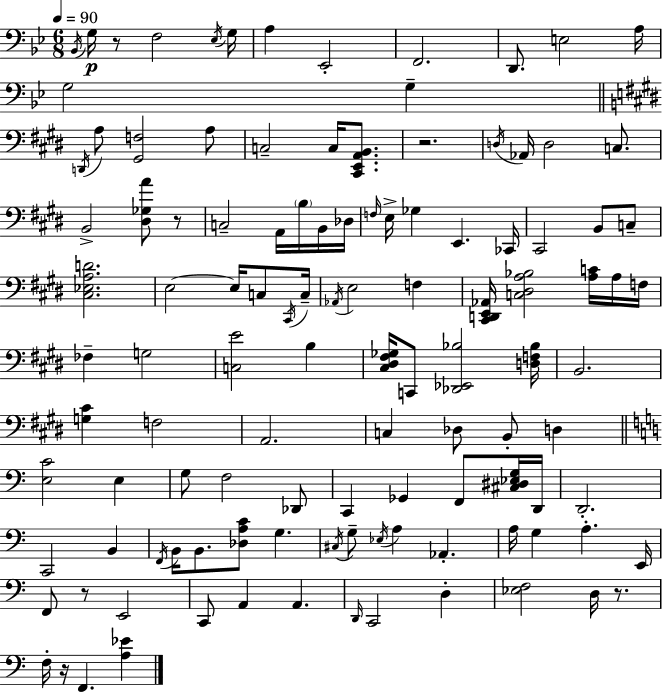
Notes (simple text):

{Bb2/s} G3/s R/e F3/h {Eb3/s} G3/s A3/q Eb2/h F2/h. D2/e. E3/h A3/s G3/h G3/q {D2/s} A3/e [G#2,F3]/h A3/e C3/h C3/s [C#2,E2,A2,B2]/e. R/h. {D3/s} Ab2/s D3/h C3/e. B2/h [D#3,Gb3,A4]/e R/e C3/h A2/s B3/s B2/s Db3/s {F3/s} E3/s Gb3/q E2/q. Cb2/s C#2/h B2/e C3/e [C#3,Eb3,A3,D4]/h. E3/h E3/s C3/e {C#2/s} C3/s {Ab2/s} E3/h F3/q [C#2,D2,E2,Ab2]/s [C3,D#3,A3,Bb3]/h [A3,C4]/s A3/s F3/s Fb3/q G3/h [C3,E4]/h B3/q [C#3,D#3,F#3,Gb3]/s C2/e [Db2,Eb2,Bb3]/h [D3,F3,Bb3]/s B2/h. [G3,C#4]/q F3/h A2/h. C3/q Db3/e B2/e D3/q [E3,C4]/h E3/q G3/e F3/h Db2/e C2/q Gb2/q F2/e [C#3,D#3,Eb3,G3]/s D2/s D2/h. C2/h B2/q {F2/s} B2/s B2/e. [Db3,A3,C4]/e G3/q. {C#3/s} G3/e {Eb3/s} A3/q Ab2/q. A3/s G3/q A3/q. E2/s F2/e R/e E2/h C2/e A2/q A2/q. {D2/s} C2/h D3/q [Eb3,F3]/h D3/s R/e. F3/s R/s F2/q. [A3,Eb4]/q